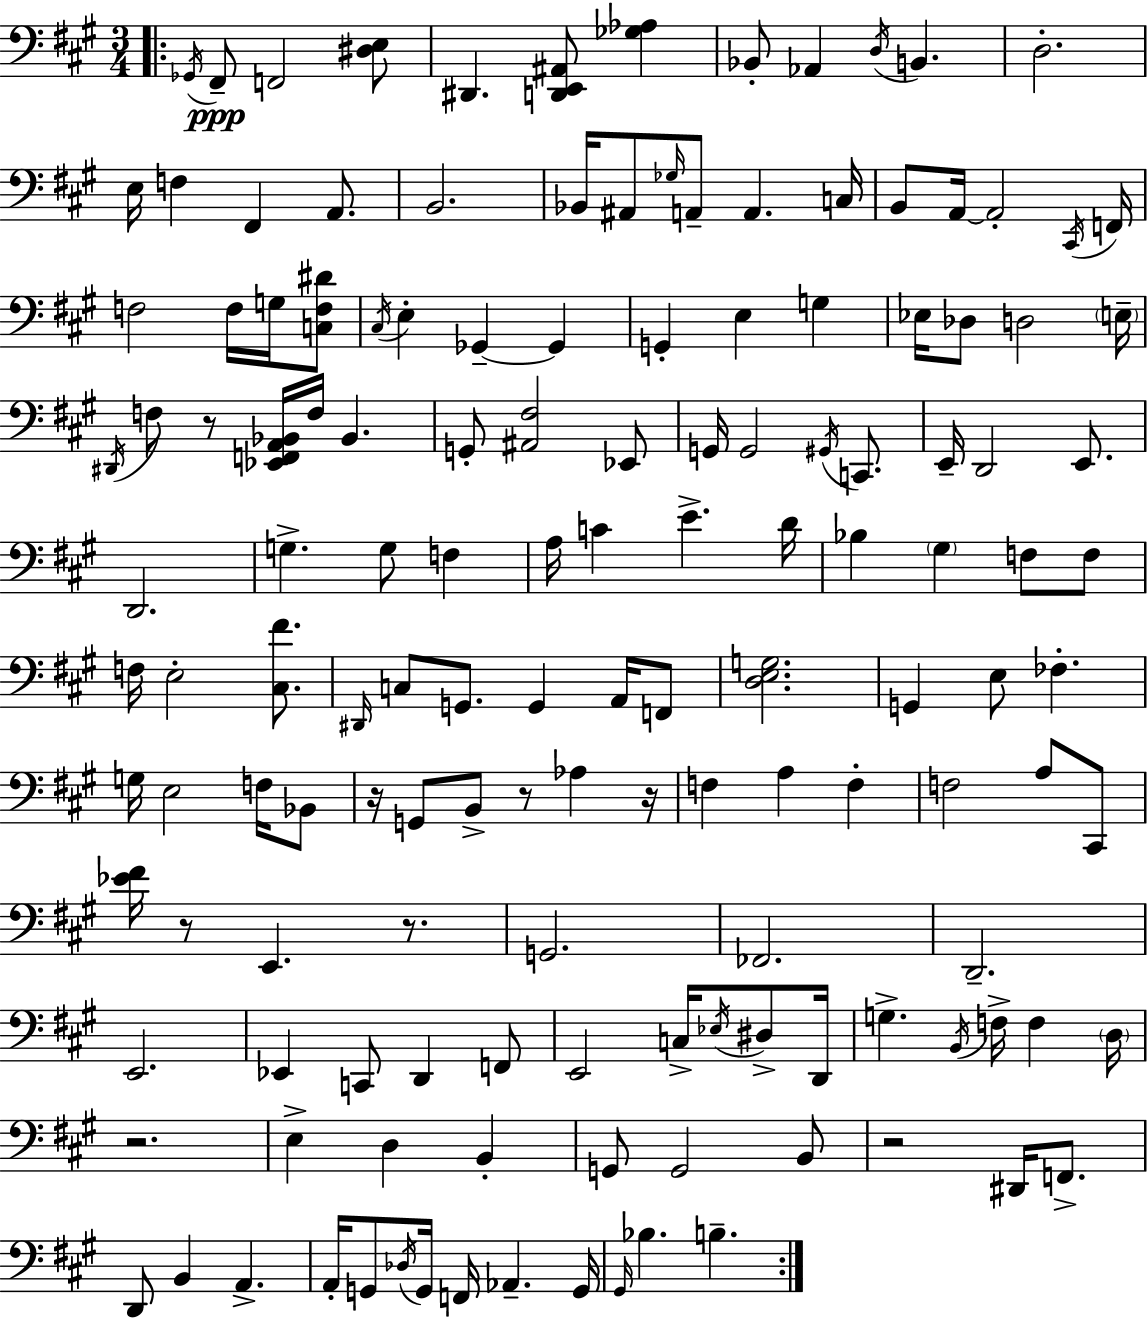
{
  \clef bass
  \numericTimeSignature
  \time 3/4
  \key a \major
  \repeat volta 2 { \bar ".|:" \acciaccatura { ges,16 }\ppp fis,8-- f,2 <dis e>8 | dis,4. <d, e, ais,>8 <ges aes>4 | bes,8-. aes,4 \acciaccatura { d16 } b,4. | d2.-. | \break e16 f4 fis,4 a,8. | b,2. | bes,16 ais,8 \grace { ges16 } a,8-- a,4. c16 | b,8 a,16~ a,2-. \acciaccatura { cis,16 } f,16 | \break f2 f16 g16 <c f dis'>8 | \acciaccatura { cis16 } e4-. ges,4--~ ges,4 | g,4-. e4 g4 | ees16 des8 d2 \parenthesize e16-- | \break \acciaccatura { dis,16 } f8 r8 <ees, f, a, bes,>16 f16 bes,4. | g,8-. <ais, fis>2 ees,8 | g,16 g,2 \acciaccatura { gis,16 } c,8. | e,16-- d,2 e,8. | \break d,2. | g4.-> g8 f4 | a16 c'4 e'4.-> d'16 | bes4 \parenthesize gis4 f8 f8 | \break f16 e2-. <cis fis'>8. | \grace { dis,16 } c8 g,8. g,4 a,16 f,8 | <d e g>2. | g,4 e8 fes4.-. | \break g16 e2 f16 bes,8 | r16 g,8 b,8-> r8 aes4 r16 | f4 a4 f4-. | f2 a8 cis,8 | \break <ees' fis'>16 r8 e,4. r8. | g,2. | fes,2. | d,2.-- | \break e,2. | ees,4 c,8 d,4 f,8 | e,2 c16-> \acciaccatura { ees16 } dis8-> d,16 | g4.-> \acciaccatura { b,16 } f16-> f4 \parenthesize d16 | \break r2. | e4-> d4 b,4-. | g,8 g,2 b,8 | r2 dis,16 f,8.-> | \break d,8 b,4 a,4.-> | a,16-. g,8 \acciaccatura { des16 } g,16 f,16 aes,4.-- g,16 | \grace { gis,16 } bes4. b4.-- | }
}